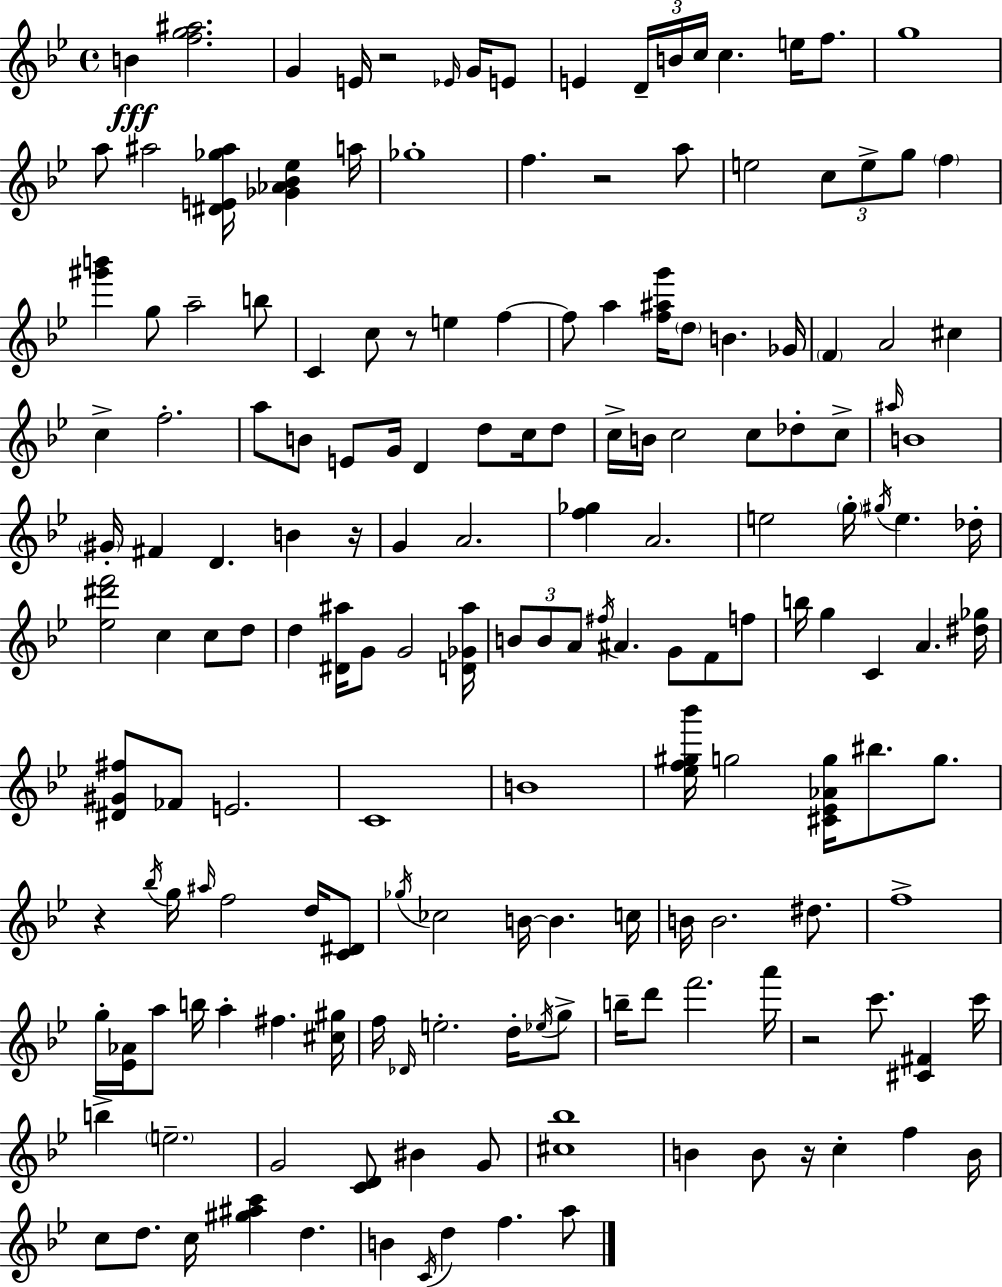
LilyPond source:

{
  \clef treble
  \time 4/4
  \defaultTimeSignature
  \key g \minor
  b'4\fff <f'' g'' ais''>2. | g'4 e'16 r2 \grace { ees'16 } g'16 e'8 | e'4 \tuplet 3/2 { d'16-- b'16 c''16 } c''4. e''16 f''8. | g''1 | \break a''8 ais''2 <dis' e' ges'' ais''>16 <ges' aes' bes' ees''>4 a''16 | ges''1-. | f''4. r2 a''8 | e''2 \tuplet 3/2 { c''8 e''8-> g''8 } \parenthesize f''4 | \break <gis''' b'''>4 g''8 a''2-- b''8 | c'4 c''8 r8 e''4 f''4~ | f''8 a''4 <f'' ais'' g'''>16 \parenthesize d''8 b'4. ges'16 | \parenthesize f'4 a'2 cis''4 | \break c''4-> f''2.-. | a''8 b'8 e'8 g'16 d'4 d''8 c''16 d''8 | c''16-> b'16 c''2 c''8 des''8-. c''8-> | \grace { ais''16 } b'1 | \break \parenthesize gis'16-. fis'4 d'4. b'4 r16 | g'4 a'2. | <f'' ges''>4 a'2. | e''2 \parenthesize g''16-. \acciaccatura { gis''16 } e''4. des''16-. | \break <ees'' dis''' f'''>2 c''4 c''8 d''8 | d''4 <dis' ais''>16 g'8 g'2 <d' ges' ais''>16 | \tuplet 3/2 { b'8 b'8 a'8 } \acciaccatura { fis''16 } ais'4. g'8 f'8 f''8 | b''16 g''4 c'4 a'4. <dis'' ges''>16 | \break <dis' gis' fis''>8 fes'8 e'2. | c'1 | b'1 | <ees'' f'' gis'' bes'''>16 g''2 <cis' ees' aes' g''>16 bis''8. g''8. | \break r4 \acciaccatura { bes''16 } g''16 \grace { ais''16 } f''2 d''16 <c' dis'>8 | \acciaccatura { ges''16 } ces''2 b'16~ b'4. c''16 | b'16 b'2. dis''8. | f''1-> | \break g''16-. <ees' aes'>16 a''8 b''16 a''4-. fis''4. <cis'' gis''>16 | f''16 \grace { des'16 } e''2.-. d''16-. \acciaccatura { ees''16 } g''8-> | b''16-- d'''8 f'''2. a'''16 | r2 c'''8. <cis' fis'>4 c'''16 | \break b''4-> \parenthesize e''2.-- | g'2 <c' d'>8 bis'4 g'8 | <cis'' bes''>1 | b'4 b'8 r16 c''4-. f''4 b'16 | \break c''8 d''8. c''16 <gis'' ais'' c'''>4 d''4. | b'4 \acciaccatura { c'16 } d''4 f''4. a''8 | \bar "|."
}